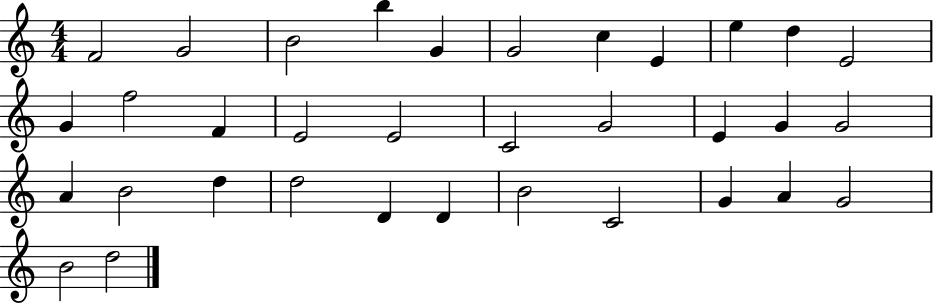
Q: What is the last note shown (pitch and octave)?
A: D5